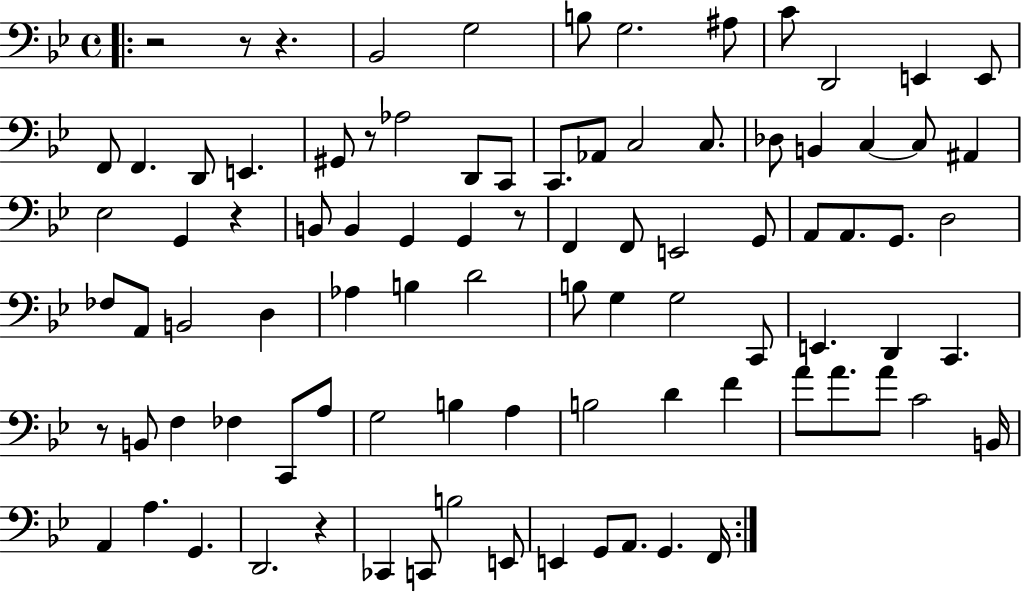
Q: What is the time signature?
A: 4/4